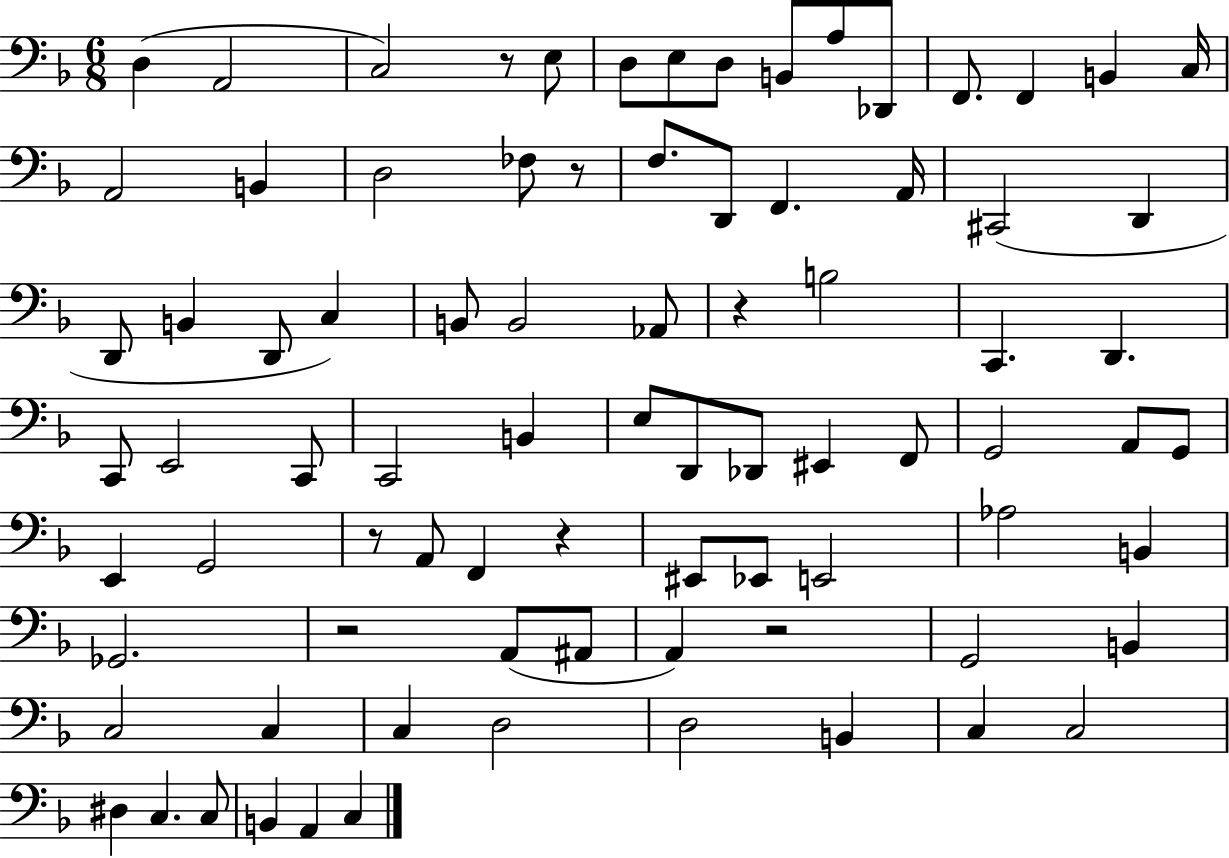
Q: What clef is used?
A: bass